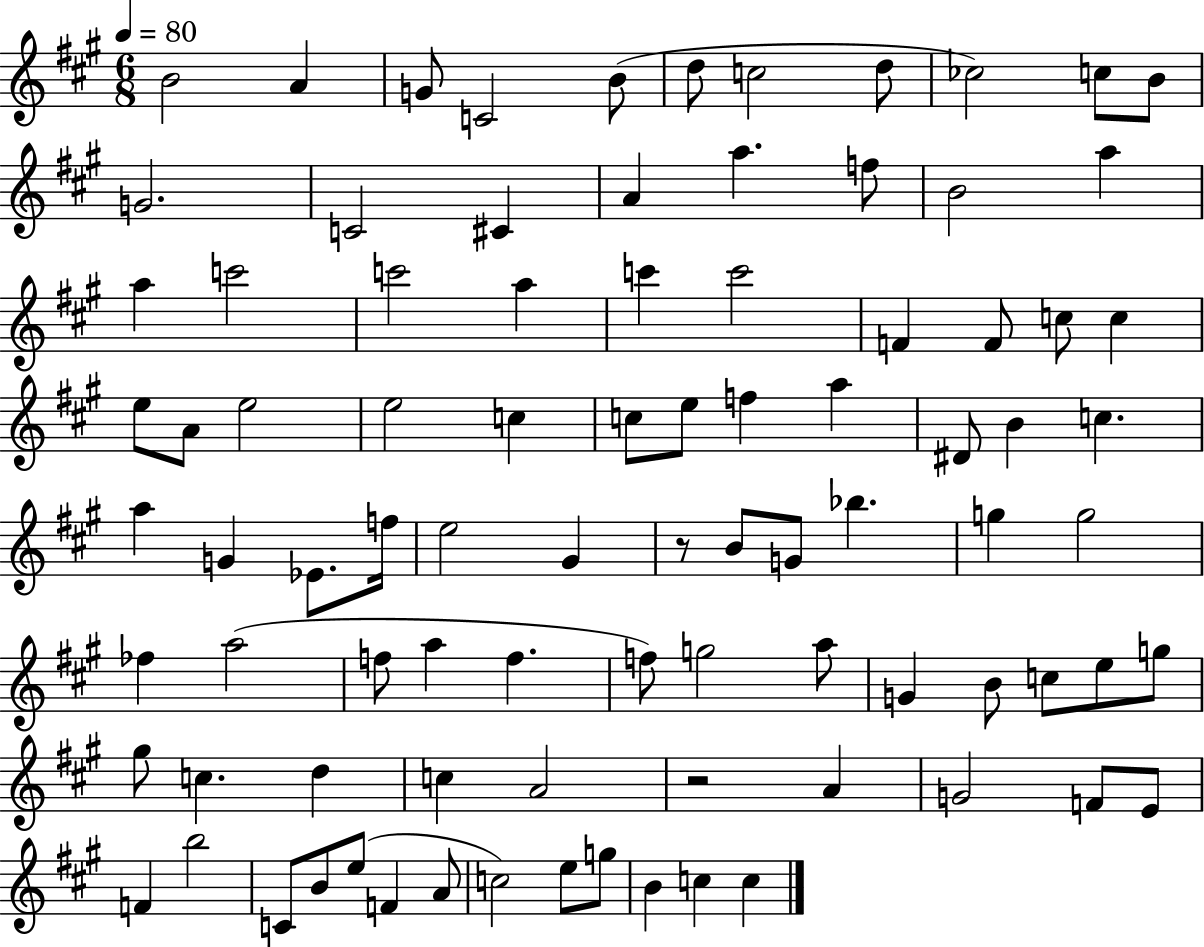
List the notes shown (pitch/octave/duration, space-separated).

B4/h A4/q G4/e C4/h B4/e D5/e C5/h D5/e Cb5/h C5/e B4/e G4/h. C4/h C#4/q A4/q A5/q. F5/e B4/h A5/q A5/q C6/h C6/h A5/q C6/q C6/h F4/q F4/e C5/e C5/q E5/e A4/e E5/h E5/h C5/q C5/e E5/e F5/q A5/q D#4/e B4/q C5/q. A5/q G4/q Eb4/e. F5/s E5/h G#4/q R/e B4/e G4/e Bb5/q. G5/q G5/h Fb5/q A5/h F5/e A5/q F5/q. F5/e G5/h A5/e G4/q B4/e C5/e E5/e G5/e G#5/e C5/q. D5/q C5/q A4/h R/h A4/q G4/h F4/e E4/e F4/q B5/h C4/e B4/e E5/e F4/q A4/e C5/h E5/e G5/e B4/q C5/q C5/q